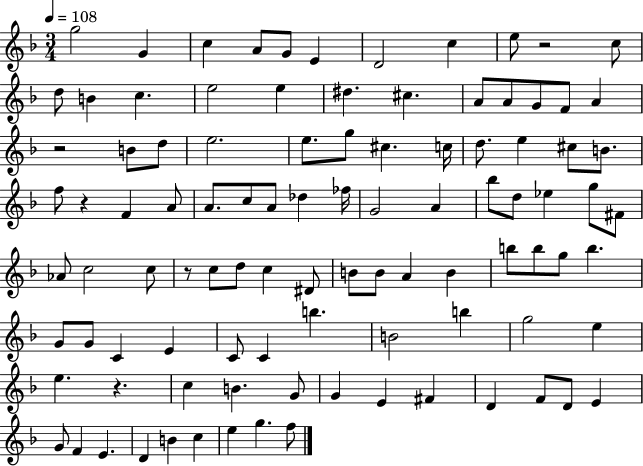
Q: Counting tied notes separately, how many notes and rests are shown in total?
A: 99